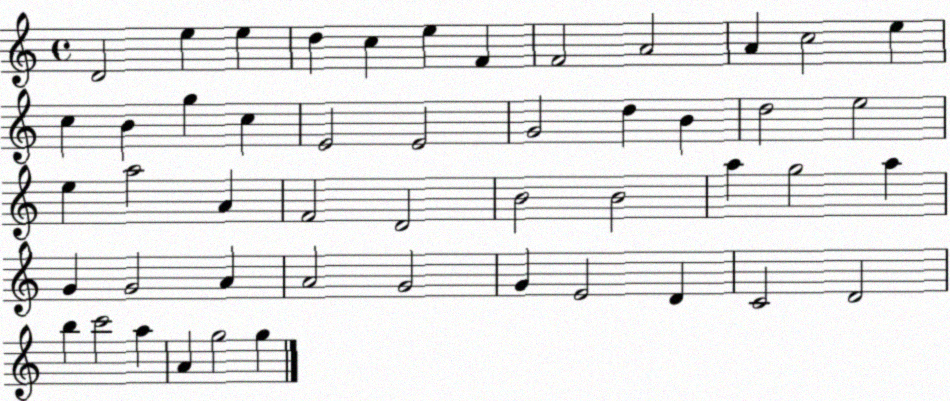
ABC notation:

X:1
T:
M:C
L:1/8
K:C
D4 e2 e2 | d2 c2 e2 F2 | F4 A4 | A2 c4 e2 |
c2 B2 g2 c2 | E4 E4 | G4 d2 B2 | d4 e4 |
e2 a4 A2 | F4 D4 | B4 B4 | a2 g4 a2 |
G2 G4 A2 | A4 G4 | G2 E4 D2 | C4 D4 |
b2 c'4 a2 | A2 g4 g2 |]